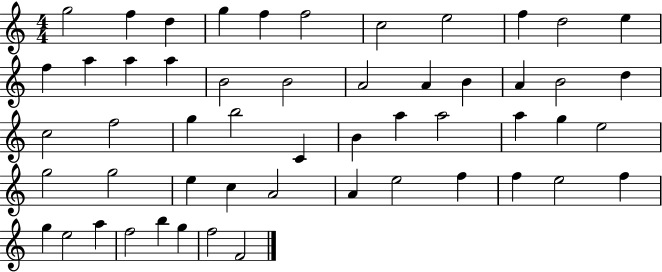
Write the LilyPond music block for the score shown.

{
  \clef treble
  \numericTimeSignature
  \time 4/4
  \key c \major
  g''2 f''4 d''4 | g''4 f''4 f''2 | c''2 e''2 | f''4 d''2 e''4 | \break f''4 a''4 a''4 a''4 | b'2 b'2 | a'2 a'4 b'4 | a'4 b'2 d''4 | \break c''2 f''2 | g''4 b''2 c'4 | b'4 a''4 a''2 | a''4 g''4 e''2 | \break g''2 g''2 | e''4 c''4 a'2 | a'4 e''2 f''4 | f''4 e''2 f''4 | \break g''4 e''2 a''4 | f''2 b''4 g''4 | f''2 f'2 | \bar "|."
}